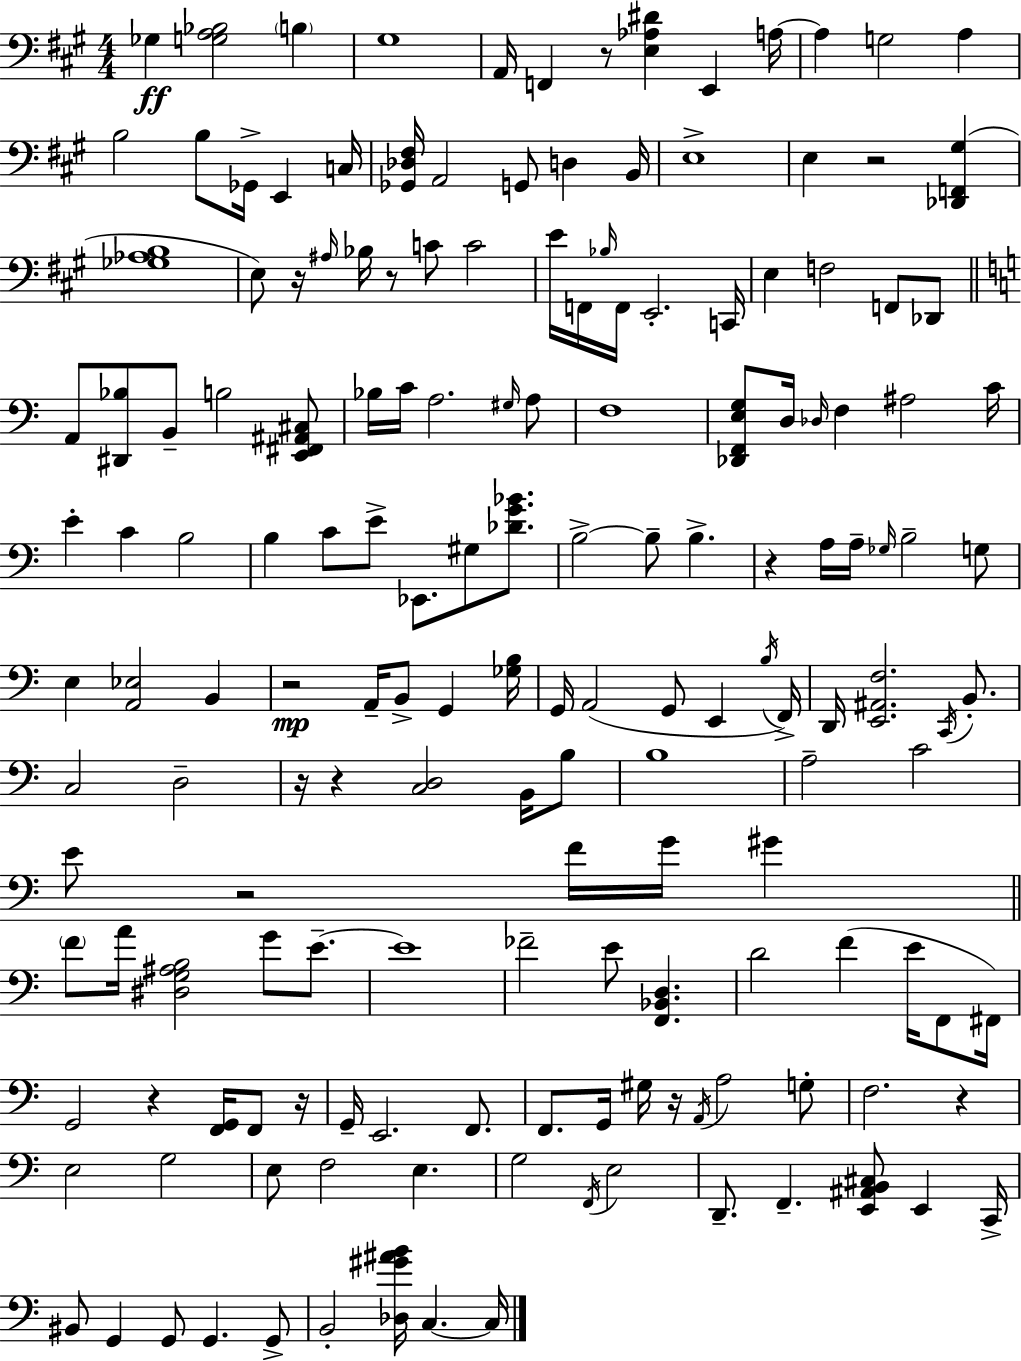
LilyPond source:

{
  \clef bass
  \numericTimeSignature
  \time 4/4
  \key a \major
  ges4\ff <g a bes>2 \parenthesize b4 | gis1 | a,16 f,4 r8 <e aes dis'>4 e,4 a16~ | a4 g2 a4 | \break b2 b8 ges,16-> e,4 c16 | <ges, des fis>16 a,2 g,8 d4 b,16 | e1-> | e4 r2 <des, f, gis>4( | \break <ges aes b>1 | e8) r16 \grace { ais16 } bes16 r8 c'8 c'2 | e'16 f,16 \grace { bes16 } f,16 e,2.-. c,16 | e4 f2 f,8 des,8 | \break \bar "||" \break \key c \major a,8 <dis, bes>8 b,8-- b2 <e, fis, ais, cis>8 | bes16 c'16 a2. \grace { gis16 } a8 | f1 | <des, f, e g>8 d16 \grace { des16 } f4 ais2 c'16 | \break e'4-. c'4 b2 | b4 c'8 e'8-> ees,8. gis8 <des' g' bes'>8. | b2->~ b8-- b4.-> | r4 a16 a16-- \grace { ges16 } b2-- g8 | \break e4 <a, ees>2 b,4 | r2\mp a,16-- b,8-> g,4 <ges b>16 | g,16 a,2( g,8 e,4 \acciaccatura { b16 }) f,16-> | d,16 <e, ais, f>2. \acciaccatura { c,16 } b,8.-. | \break c2 d2-- | r16 r4 <c d>2 b,16 b8 | b1 | a2-- c'2 | \break e'8 r2 f'16 g'16 gis'4 | \bar "||" \break \key a \minor \parenthesize f'8 a'16 <dis g ais b>2 g'8 e'8.--~ | e'1 | fes'2-- e'8 <f, bes, d>4. | d'2 f'4( e'16 f,8 fis,16) | \break g,2 r4 <f, g,>16 f,8 r16 | g,16-- e,2. f,8. | f,8. g,16 gis16 r16 \acciaccatura { a,16 } a2 g8-. | f2. r4 | \break e2 g2 | e8 f2 e4. | g2 \acciaccatura { f,16 } e2 | d,8.-- f,4.-- <e, ais, b, cis>8 e,4 c,16-> | \break bis,8 g,4 g,8 g,4. g,8-> | b,2-. <des gis' ais' b'>16 c4.~ c16 | \bar "|."
}